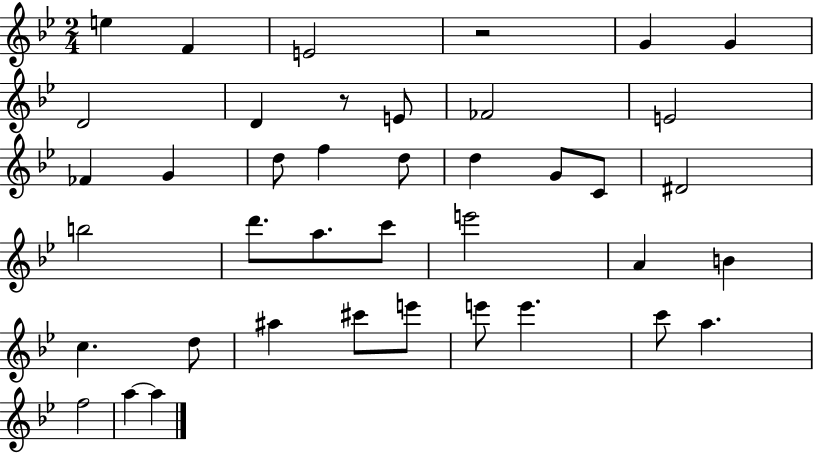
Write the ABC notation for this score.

X:1
T:
M:2/4
L:1/8
K:Bb
=e2 F2 | =E4 | z4 | G2 G2 |
D4 | D2 z =E | _F4 | =E4 |
_F2 G2 | d f2 d | d2 G C | ^D4 |
=b4 | d'3/2 a3/2 c' | =e'4 | A2 =B2 |
c3 d | ^a2 ^c' =e' | =e' =e'3 | c' a3 |
f4 | a2- a2 |]